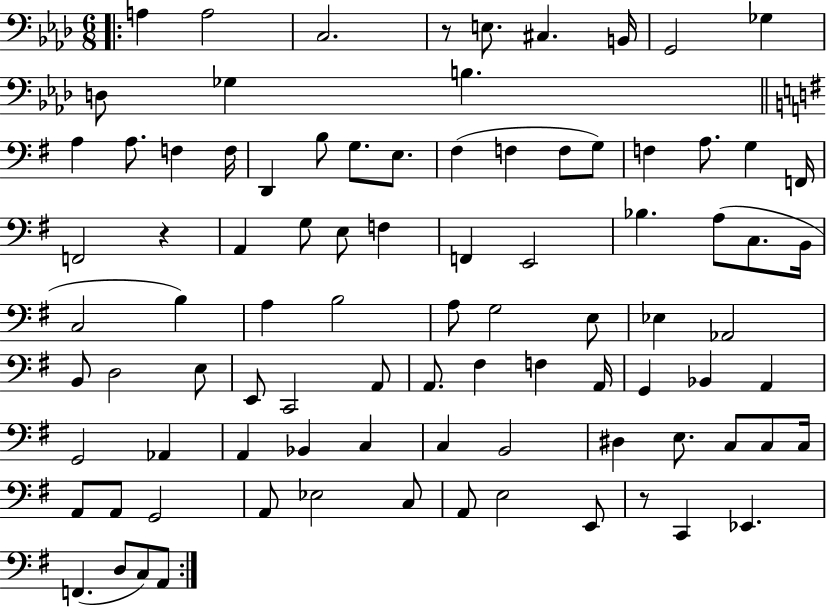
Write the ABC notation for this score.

X:1
T:
M:6/8
L:1/8
K:Ab clef=bass
|: =A,2 =A,4 | C,6 | z =E,3/2 ^C,3 =B,,/2 | G,,4 _G,2 |
=D, _G,2 =B,3 ||
K:G clef=bass
A,2 A,3/2 =F,2 =F,/2 | D,,2 B, G,3/2 E,3/2 | (F,2 =F,2 =F, G,) | =F,2 A,3/2 G,2 =F,,/2 |
=F,,4 z2 | A,,2 G, E, =F,2 | =F,,2 E,,4 | _B,3 (A, C,3/2 =B,,/2 |
C,4 B,2) | A,2 B,4 | A, G,4 E, | _E,2 _A,,4 |
B,, D,4 E, | E,, C,,4 A,, | A,,3/2 F,2 =F,2 A,,/2 | G,,2 _B,,2 A,,2 |
G,,4 _A,,2 | A,,2 _B,,2 C,2 | C,2 B,,4 | ^D,2 E,3/2 C, C, C,/2 |
A,, A,, G,,4 | A,, _E,4 C, | A,, E,4 E,, | z C,,2 _E,,3 |
(=F,,3 D, C,) A,, :|